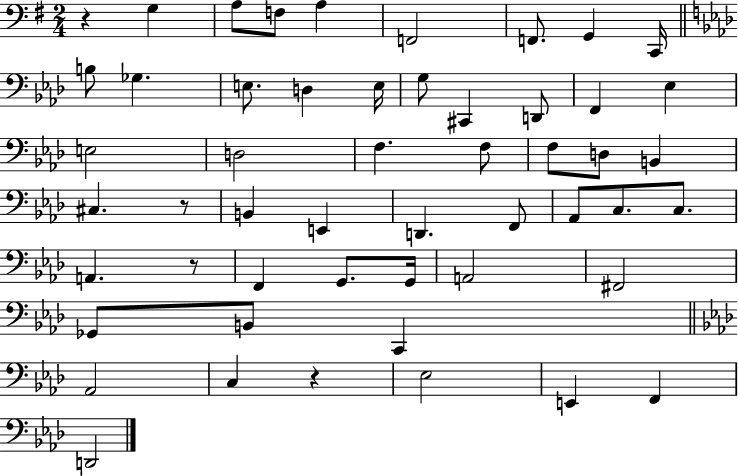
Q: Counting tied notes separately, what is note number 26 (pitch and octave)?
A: C#3